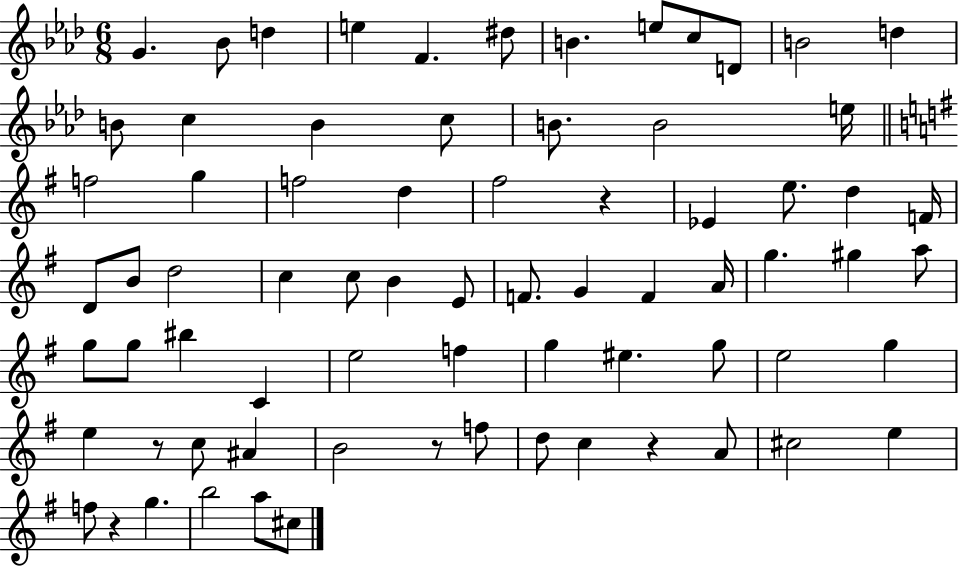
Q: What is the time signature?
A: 6/8